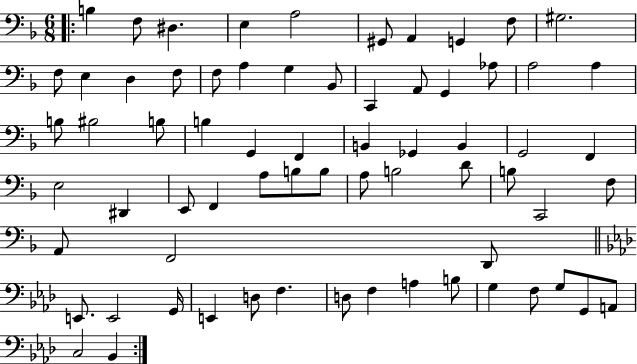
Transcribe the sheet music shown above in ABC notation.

X:1
T:
M:6/8
L:1/8
K:F clef=bass
|: =B,2 F, ^D,3 | E,2 A,4 | ^G,, A,,2 =G,,2 F, | ^G,6 |
F, E,2 D,2 F, | F, A,2 G,2 B,, | C,,2 A,, G,,2 _A, | A,4 A,2 |
=B, ^B,4 =B, | =B,2 G,,2 F,,2 | =B,,2 _G,,2 =B,,2 | G,,4 F,,2 |
E,4 ^D,,2 | E,, F,,2 A, =B, =B, | A, =B,4 D | =B, C,,4 F, |
A,, F,,4 D,, ||
K:Ab clef=bass
=E,,3/2 =E,,4 G,,/2 | =E,,2 =D, F,3 | =D, F,2 =A,2 =B, | G,2 F, G, G,, =A,, |
C,4 B,,2 :|